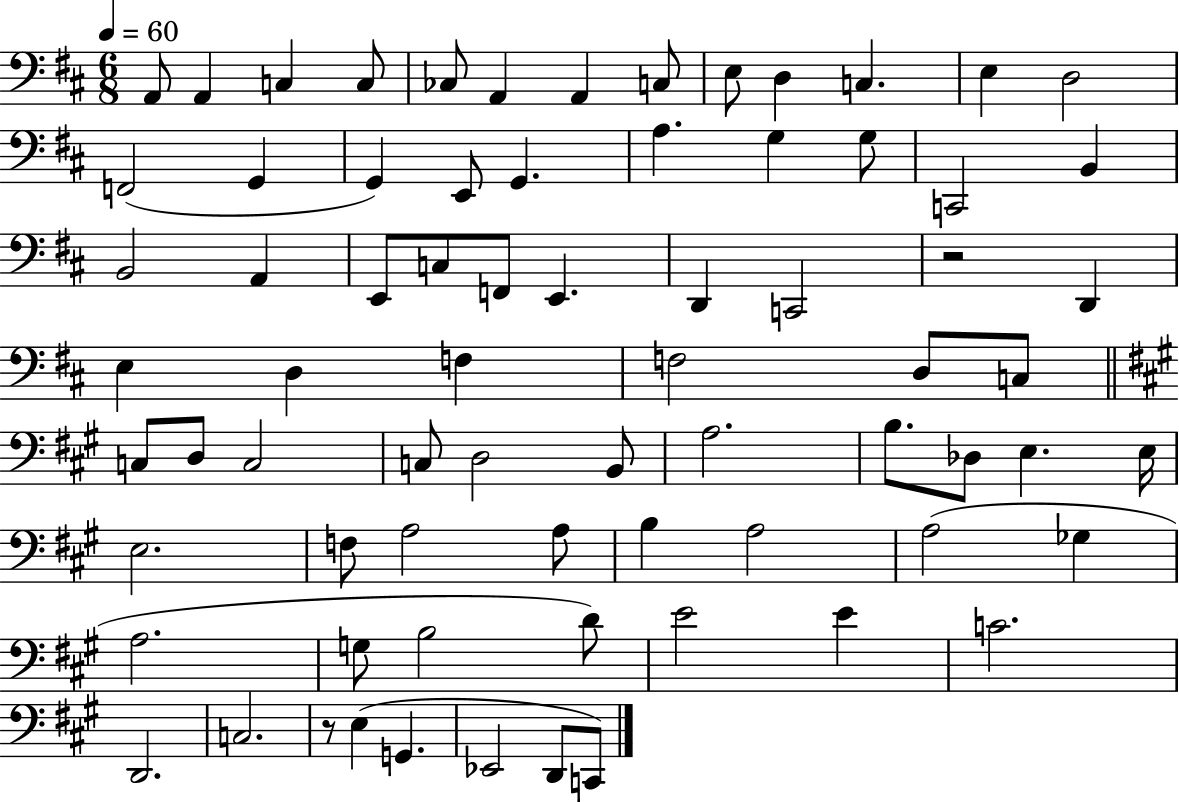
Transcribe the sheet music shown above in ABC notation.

X:1
T:
M:6/8
L:1/8
Q:1/4=60
K:D clef=bass
A,, A,,2 =C,2 =C, | _C, A,,2 A,,2 =C, | E, D,2 =C,3 | E,2 D,4 |
(=F,,4 G,,2 | G,,2) E,, G,,3 | A,3 G,2 G, | =C,,4 B,,2 |
B,,4 A,,2 | E,, =C, =F,, E,,3 | D,,2 =C,,4 | z4 D,,2 |
E,2 D,2 =F,2 | =F,4 D, =C, ||
K:A clef=bass
=C, D, =C,4 | =C, D,4 B,, | A,6 | B,3/2 _D, E,3 E,/2 |
E,6 | =F, A,4 A, | B,2 A,4 | (A,4 _G,2 |
A,6 | =G, B,4 D) | E4 E2 | =C6 |
D,,6 | =C,6 | z (E,2 =G,,3 | _E,,4 D,, =C,,) |]